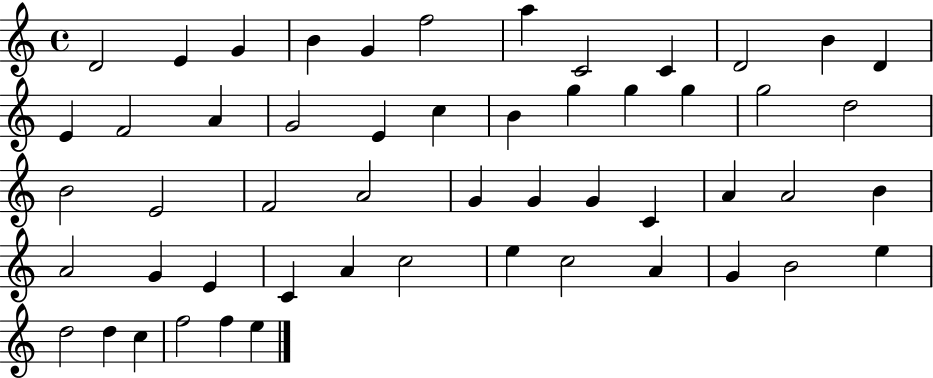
{
  \clef treble
  \time 4/4
  \defaultTimeSignature
  \key c \major
  d'2 e'4 g'4 | b'4 g'4 f''2 | a''4 c'2 c'4 | d'2 b'4 d'4 | \break e'4 f'2 a'4 | g'2 e'4 c''4 | b'4 g''4 g''4 g''4 | g''2 d''2 | \break b'2 e'2 | f'2 a'2 | g'4 g'4 g'4 c'4 | a'4 a'2 b'4 | \break a'2 g'4 e'4 | c'4 a'4 c''2 | e''4 c''2 a'4 | g'4 b'2 e''4 | \break d''2 d''4 c''4 | f''2 f''4 e''4 | \bar "|."
}